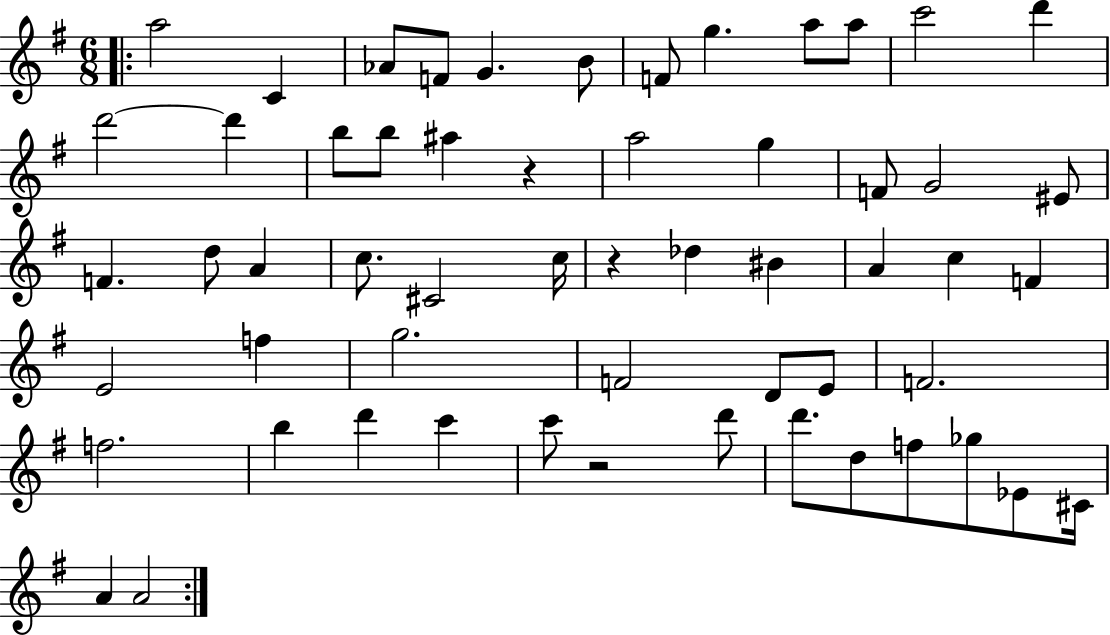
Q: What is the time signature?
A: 6/8